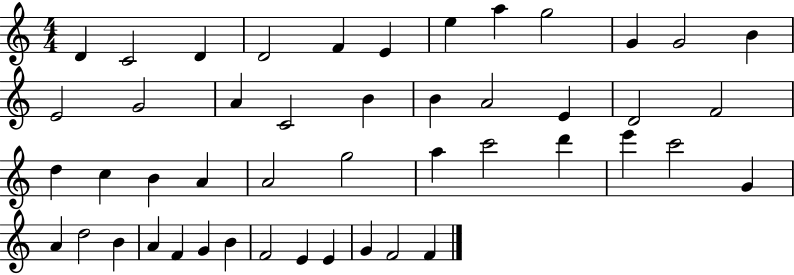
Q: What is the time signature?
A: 4/4